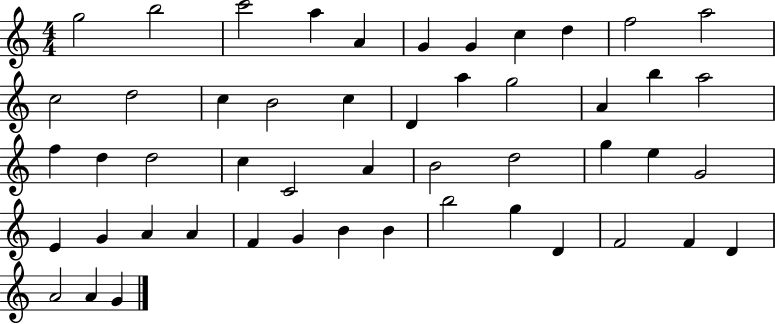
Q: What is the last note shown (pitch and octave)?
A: G4